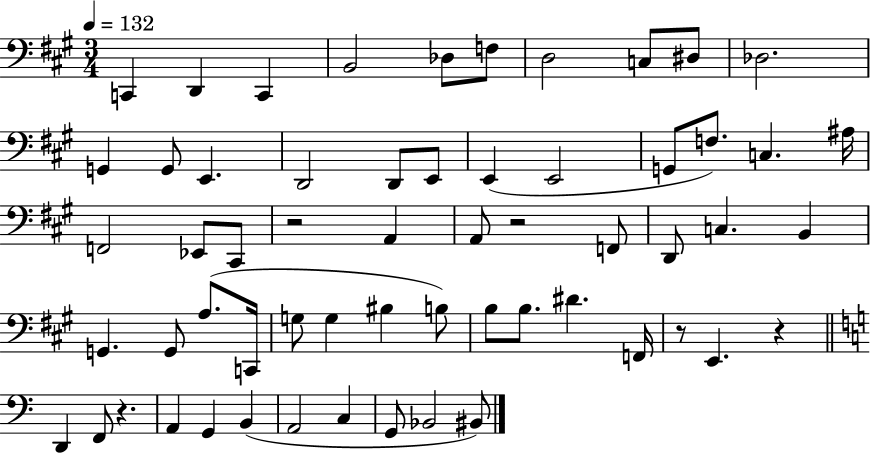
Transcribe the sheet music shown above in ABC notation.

X:1
T:
M:3/4
L:1/8
Q:1/4=132
K:A clef=bass
=C,,2 D,,2 =C,,2 | B,,4 _D, =F, | D,4 =C, ^D, | _D,6 |
=G,,2 =G,, E,,3 | D,,4 D,, E,, | (E,,2 E,,4 | =G,, =F,3/2) =C,3 ^A,/2 |
=F,,4 _E,, C,, | z4 A,,2 | A,, z4 =F,, | D,, =C,3 B,,2 |
=G,,3 =G,, (A,3/2 =C,,/2 | =G, =G,2 ^B,2 =B,) | B, B,3/2 ^D3 =F,,/2 | z E,,3 z2 ||
K:C clef=bass
D,,2 F,, z3 | A,,2 G,,2 (B,,2 | A,,4 C,2 | G,, _B,,4 ^B,,) |]